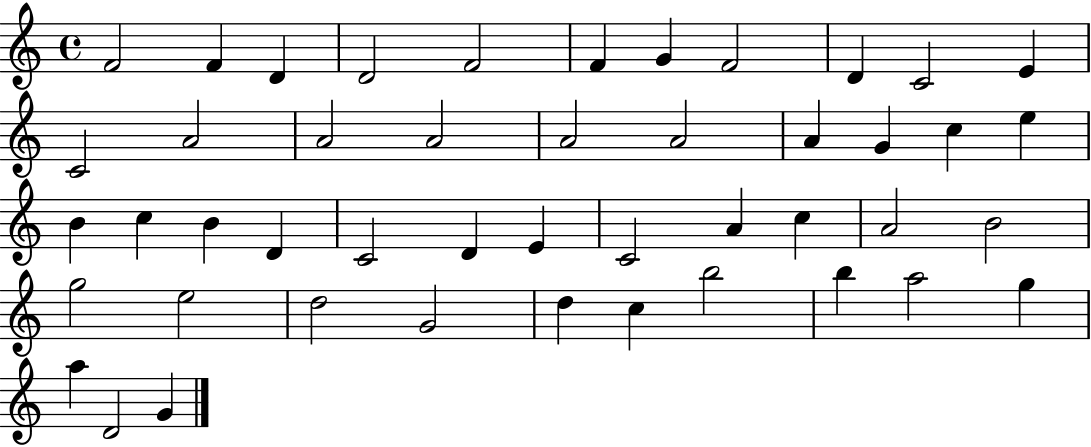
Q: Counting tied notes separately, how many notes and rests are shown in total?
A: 46